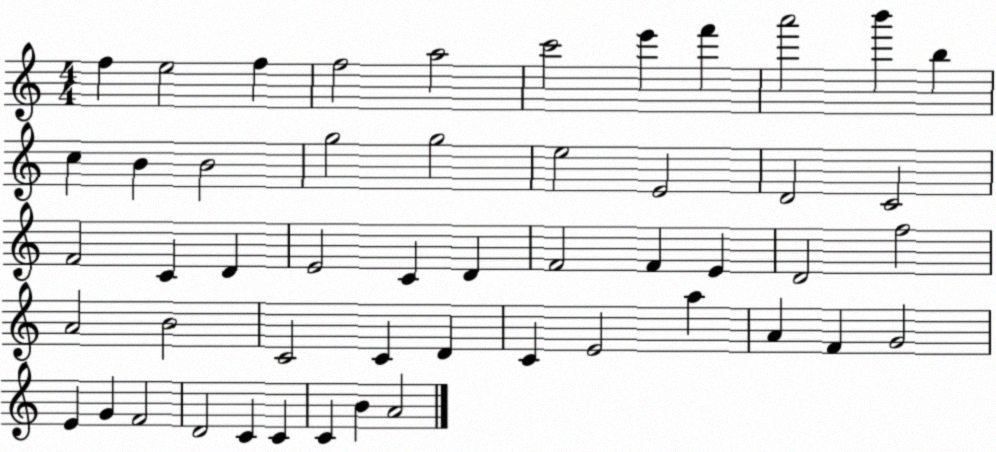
X:1
T:
M:4/4
L:1/8
K:C
f2 e4 f2 | f4 a4 | c'4 e'2 f'2 | a'4 b'2 b2 |
c2 B2 B4 | g4 g4 | e4 E4 | D4 C4 |
F4 C2 D2 | E4 C2 D2 | F4 F2 E2 | D4 f4 |
A4 B4 | C4 C2 D2 | C2 E4 a2 | A2 F2 G4 |
E2 G2 F4 | D4 C2 C2 | C2 B2 A4 |]